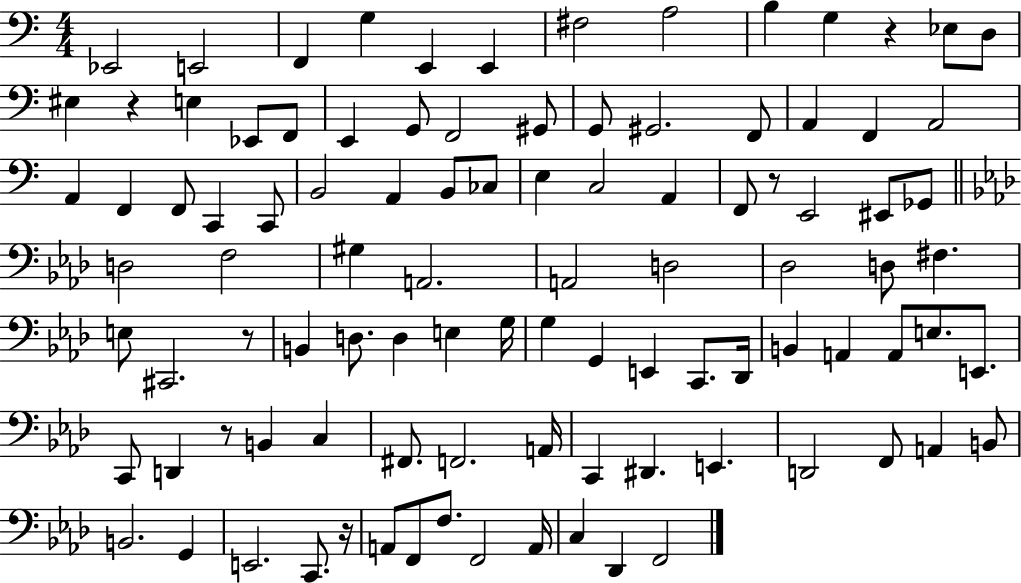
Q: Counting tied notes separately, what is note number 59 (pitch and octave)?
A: G3